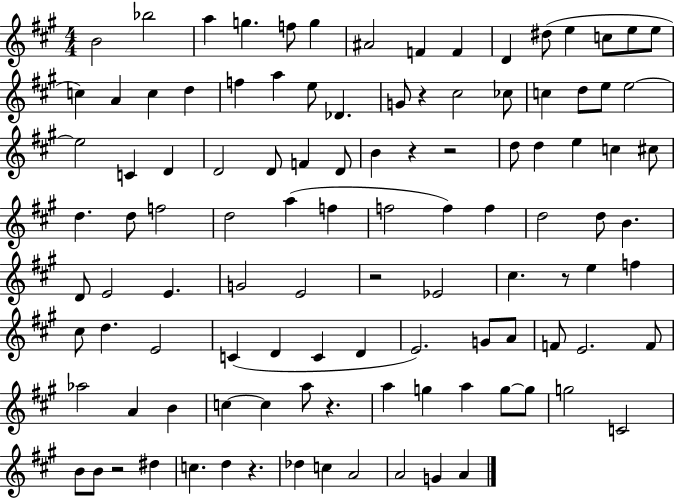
B4/h Bb5/h A5/q G5/q. F5/e G5/q A#4/h F4/q F4/q D4/q D#5/e E5/q C5/e E5/e E5/e C5/q A4/q C5/q D5/q F5/q A5/q E5/e Db4/q. G4/e R/q C#5/h Cb5/e C5/q D5/e E5/e E5/h E5/h C4/q D4/q D4/h D4/e F4/q D4/e B4/q R/q R/h D5/e D5/q E5/q C5/q C#5/e D5/q. D5/e F5/h D5/h A5/q F5/q F5/h F5/q F5/q D5/h D5/e B4/q. D4/e E4/h E4/q. G4/h E4/h R/h Eb4/h C#5/q. R/e E5/q F5/q C#5/e D5/q. E4/h C4/q D4/q C4/q D4/q E4/h. G4/e A4/e F4/e E4/h. F4/e Ab5/h A4/q B4/q C5/q C5/q A5/e R/q. A5/q G5/q A5/q G5/e G5/e G5/h C4/h B4/e B4/e R/h D#5/q C5/q. D5/q R/q. Db5/q C5/q A4/h A4/h G4/q A4/q